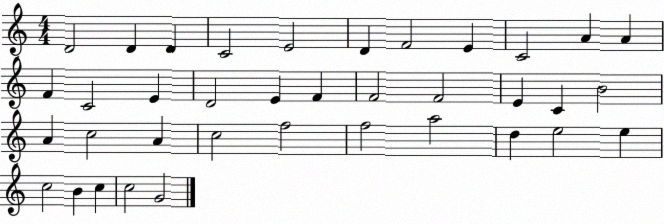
X:1
T:
M:4/4
L:1/8
K:C
D4 D2 D2 | C4 E4 | D2 F4 E2 | C4 A2 A2 |
F2 C4 E2 | D4 E2 F2 | F4 F4 | E2 C2 B4 |
A2 c4 A2 | c4 f4 | f4 a4 | d2 e4 e2 |
c4 B2 c2 | c4 G4 |]